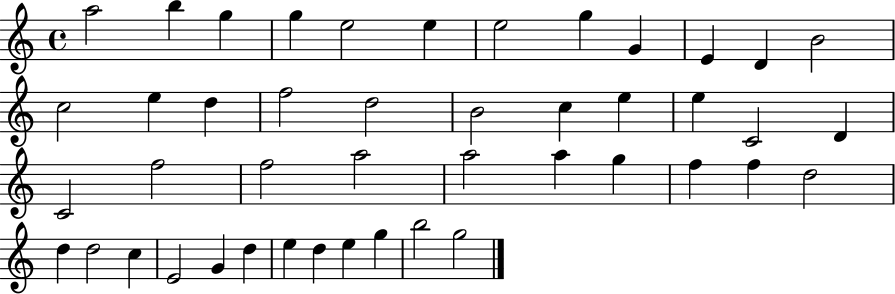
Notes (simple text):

A5/h B5/q G5/q G5/q E5/h E5/q E5/h G5/q G4/q E4/q D4/q B4/h C5/h E5/q D5/q F5/h D5/h B4/h C5/q E5/q E5/q C4/h D4/q C4/h F5/h F5/h A5/h A5/h A5/q G5/q F5/q F5/q D5/h D5/q D5/h C5/q E4/h G4/q D5/q E5/q D5/q E5/q G5/q B5/h G5/h